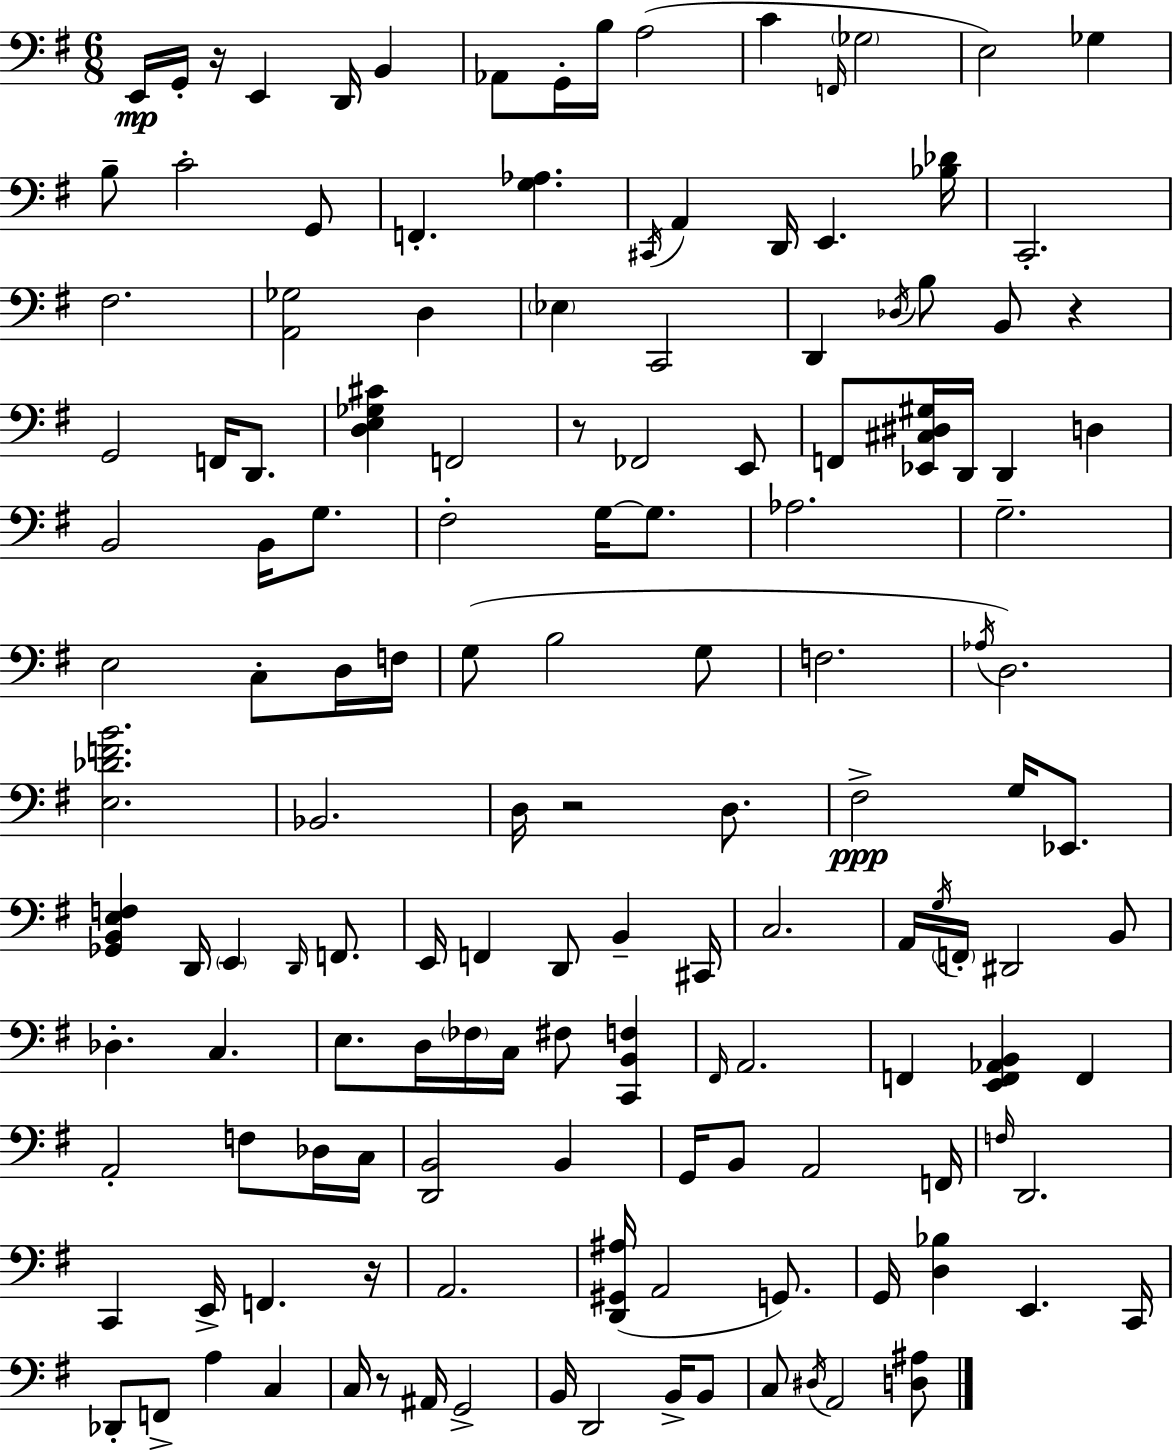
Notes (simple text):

E2/s G2/s R/s E2/q D2/s B2/q Ab2/e G2/s B3/s A3/h C4/q {F2/s} Gb3/h E3/h Gb3/q B3/e C4/h G2/e F2/q. [G3,Ab3]/q. {C#2/s} A2/q D2/s E2/q. [Bb3,Db4]/s C2/h. F#3/h. [A2,Gb3]/h D3/q Eb3/q C2/h D2/q {Db3/s} B3/e B2/e R/q G2/h F2/s D2/e. [D3,E3,Gb3,C#4]/q F2/h R/e Fb2/h E2/e F2/e [Eb2,C#3,D#3,G#3]/s D2/s D2/q D3/q B2/h B2/s G3/e. F#3/h G3/s G3/e. Ab3/h. G3/h. E3/h C3/e D3/s F3/s G3/e B3/h G3/e F3/h. {Ab3/s} D3/h. [E3,Db4,F4,B4]/h. Bb2/h. D3/s R/h D3/e. F#3/h G3/s Eb2/e. [Gb2,B2,E3,F3]/q D2/s E2/q {D2/s} F2/e. E2/s F2/q D2/e B2/q C#2/s C3/h. A2/s {G3/s} F2/s D#2/h B2/e Db3/q. C3/q. E3/e. D3/s Fb3/s C3/s F#3/e [C2,B2,F3]/q {F#2/s} A2/h. F2/q [E2,F2,Ab2,B2]/q F2/q A2/h F3/e Db3/s C3/s [D2,B2]/h B2/q G2/s B2/e A2/h F2/s {F3/s} D2/h. C2/q E2/s F2/q. R/s A2/h. [D2,G#2,A#3]/s A2/h G2/e. G2/s [D3,Bb3]/q E2/q. C2/s Db2/e F2/e A3/q C3/q C3/s R/e A#2/s G2/h B2/s D2/h B2/s B2/e C3/e {D#3/s} A2/h [D3,A#3]/e